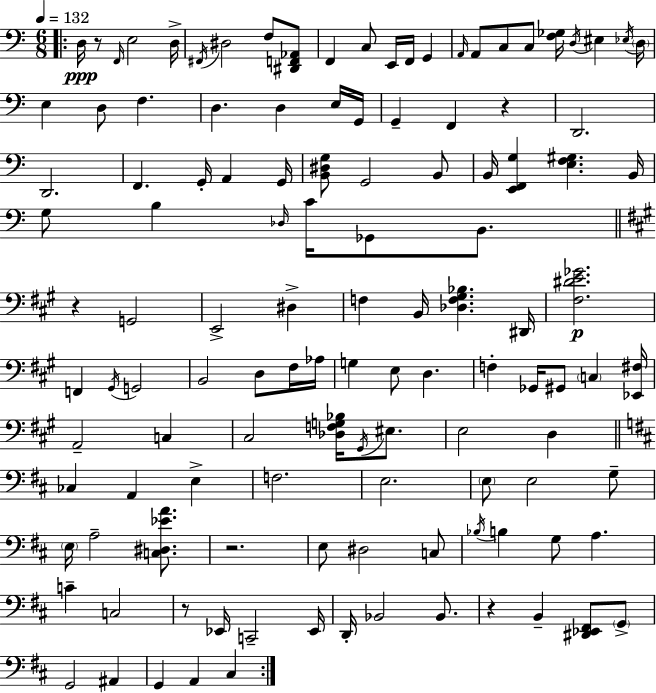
D3/s R/e {F2/s} E3/h D3/s {F#2/s} D#3/h F3/e [D#2,F2,Ab2]/e F2/q C3/e E2/s F2/s G2/q {A2/s} A2/e C3/e C3/e [F3,Gb3]/s {D3/s} E#3/q {Eb3/s} D3/s E3/q D3/e F3/q. D3/q. D3/q E3/s G2/s G2/q F2/q R/q D2/h. D2/h. F2/q. G2/s A2/q G2/s [B2,D#3,G3]/e G2/h B2/e B2/s [E2,F2,G3]/q [E3,F3,G#3]/q. B2/s G3/e B3/q {Db3/s} C4/s Gb2/e B2/e. R/q G2/h E2/h D#3/q F3/q B2/s [Db3,F3,G#3,Bb3]/q. D#2/s [F#3,D#4,E4,Gb4]/h. F2/q {G#2/s} G2/h B2/h D3/e F#3/s Ab3/s G3/q E3/e D3/q. F3/q Gb2/s G#2/e C3/q [Eb2,F#3]/s A2/h C3/q C#3/h [Db3,F3,G3,Bb3]/s {G#2/s} E#3/e. E3/h D3/q Cb3/q A2/q E3/q F3/h. E3/h. E3/e E3/h G3/e E3/s A3/h [C3,D#3,Eb4,A4]/e. R/h. E3/e D#3/h C3/e {Bb3/s} B3/q G3/e A3/q. C4/q C3/h R/e Eb2/s C2/h Eb2/s D2/s Bb2/h Bb2/e. R/q B2/q [D#2,Eb2,F#2]/e G2/e G2/h A#2/q G2/q A2/q C#3/q